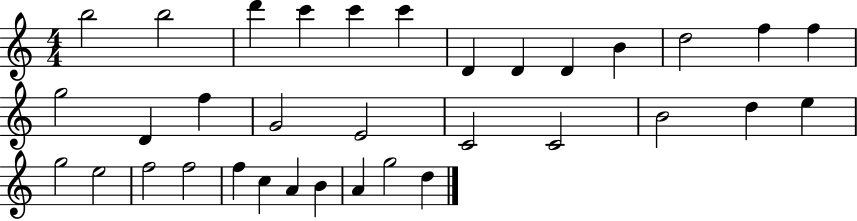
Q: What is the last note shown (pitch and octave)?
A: D5